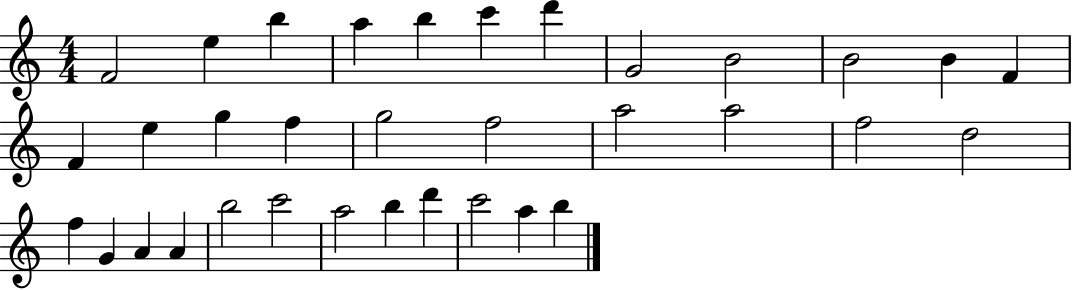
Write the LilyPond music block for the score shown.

{
  \clef treble
  \numericTimeSignature
  \time 4/4
  \key c \major
  f'2 e''4 b''4 | a''4 b''4 c'''4 d'''4 | g'2 b'2 | b'2 b'4 f'4 | \break f'4 e''4 g''4 f''4 | g''2 f''2 | a''2 a''2 | f''2 d''2 | \break f''4 g'4 a'4 a'4 | b''2 c'''2 | a''2 b''4 d'''4 | c'''2 a''4 b''4 | \break \bar "|."
}